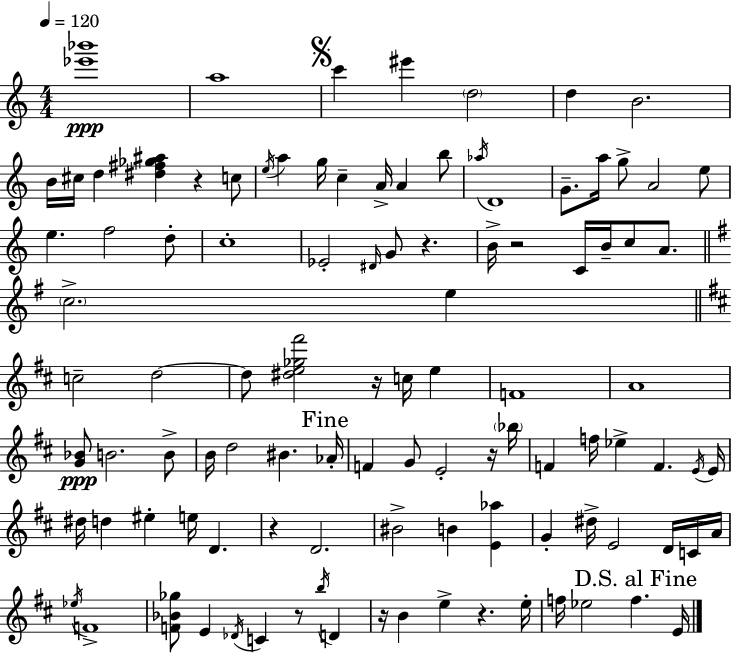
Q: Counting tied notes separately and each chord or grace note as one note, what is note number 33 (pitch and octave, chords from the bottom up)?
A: G4